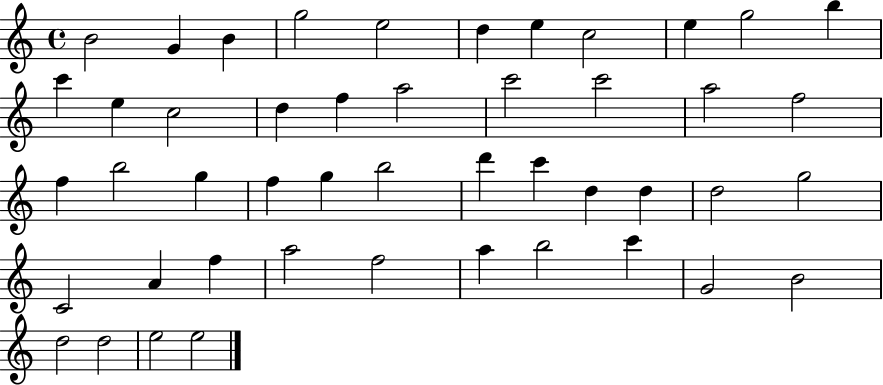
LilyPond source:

{
  \clef treble
  \time 4/4
  \defaultTimeSignature
  \key c \major
  b'2 g'4 b'4 | g''2 e''2 | d''4 e''4 c''2 | e''4 g''2 b''4 | \break c'''4 e''4 c''2 | d''4 f''4 a''2 | c'''2 c'''2 | a''2 f''2 | \break f''4 b''2 g''4 | f''4 g''4 b''2 | d'''4 c'''4 d''4 d''4 | d''2 g''2 | \break c'2 a'4 f''4 | a''2 f''2 | a''4 b''2 c'''4 | g'2 b'2 | \break d''2 d''2 | e''2 e''2 | \bar "|."
}